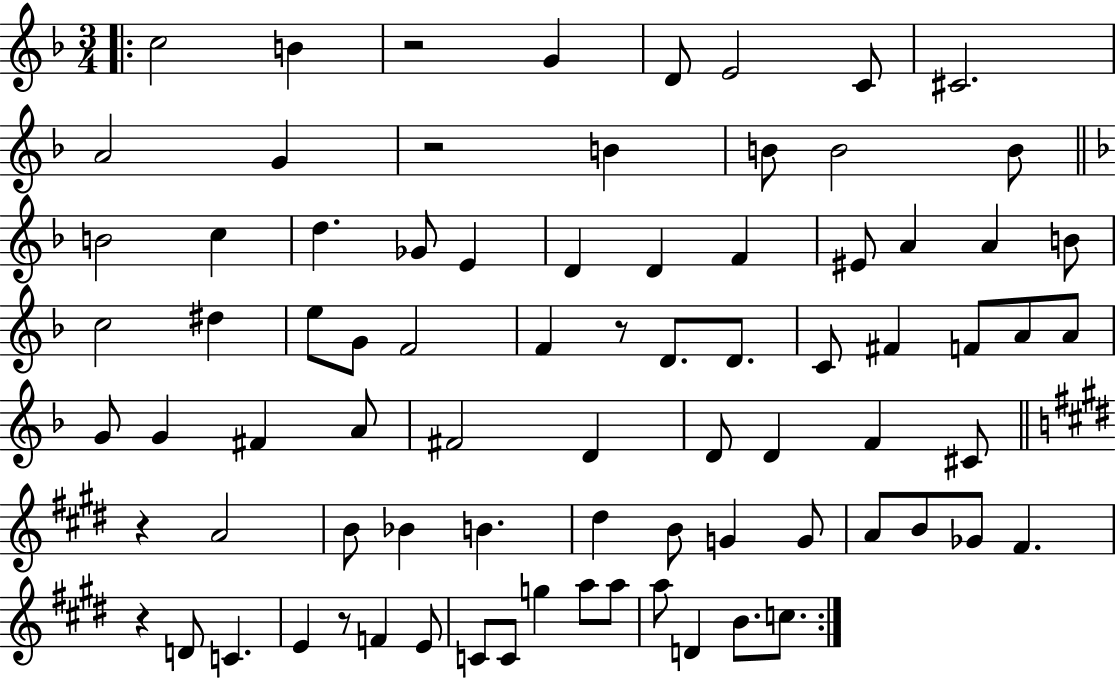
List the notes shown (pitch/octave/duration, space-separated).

C5/h B4/q R/h G4/q D4/e E4/h C4/e C#4/h. A4/h G4/q R/h B4/q B4/e B4/h B4/e B4/h C5/q D5/q. Gb4/e E4/q D4/q D4/q F4/q E#4/e A4/q A4/q B4/e C5/h D#5/q E5/e G4/e F4/h F4/q R/e D4/e. D4/e. C4/e F#4/q F4/e A4/e A4/e G4/e G4/q F#4/q A4/e F#4/h D4/q D4/e D4/q F4/q C#4/e R/q A4/h B4/e Bb4/q B4/q. D#5/q B4/e G4/q G4/e A4/e B4/e Gb4/e F#4/q. R/q D4/e C4/q. E4/q R/e F4/q E4/e C4/e C4/e G5/q A5/e A5/e A5/e D4/q B4/e. C5/e.